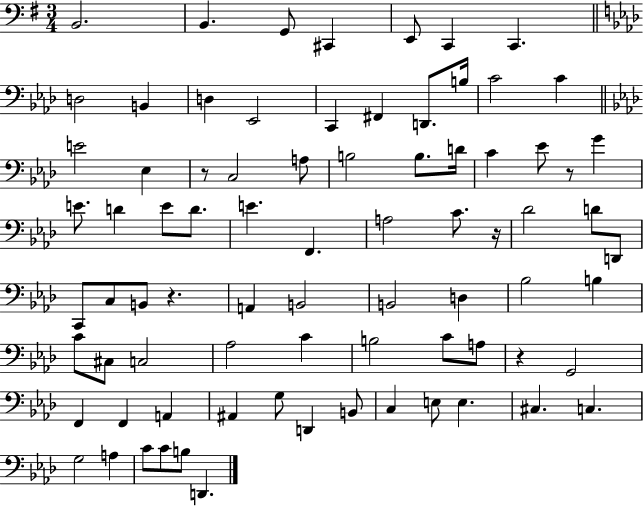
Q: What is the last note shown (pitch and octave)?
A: D2